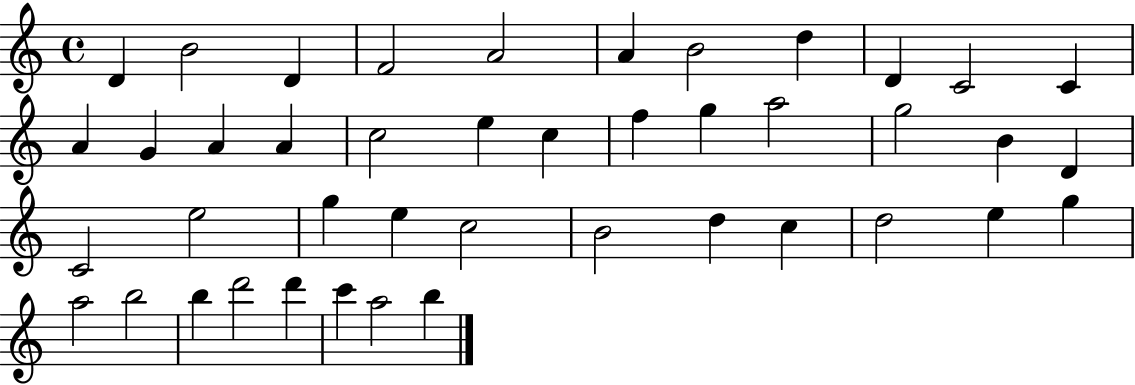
{
  \clef treble
  \time 4/4
  \defaultTimeSignature
  \key c \major
  d'4 b'2 d'4 | f'2 a'2 | a'4 b'2 d''4 | d'4 c'2 c'4 | \break a'4 g'4 a'4 a'4 | c''2 e''4 c''4 | f''4 g''4 a''2 | g''2 b'4 d'4 | \break c'2 e''2 | g''4 e''4 c''2 | b'2 d''4 c''4 | d''2 e''4 g''4 | \break a''2 b''2 | b''4 d'''2 d'''4 | c'''4 a''2 b''4 | \bar "|."
}